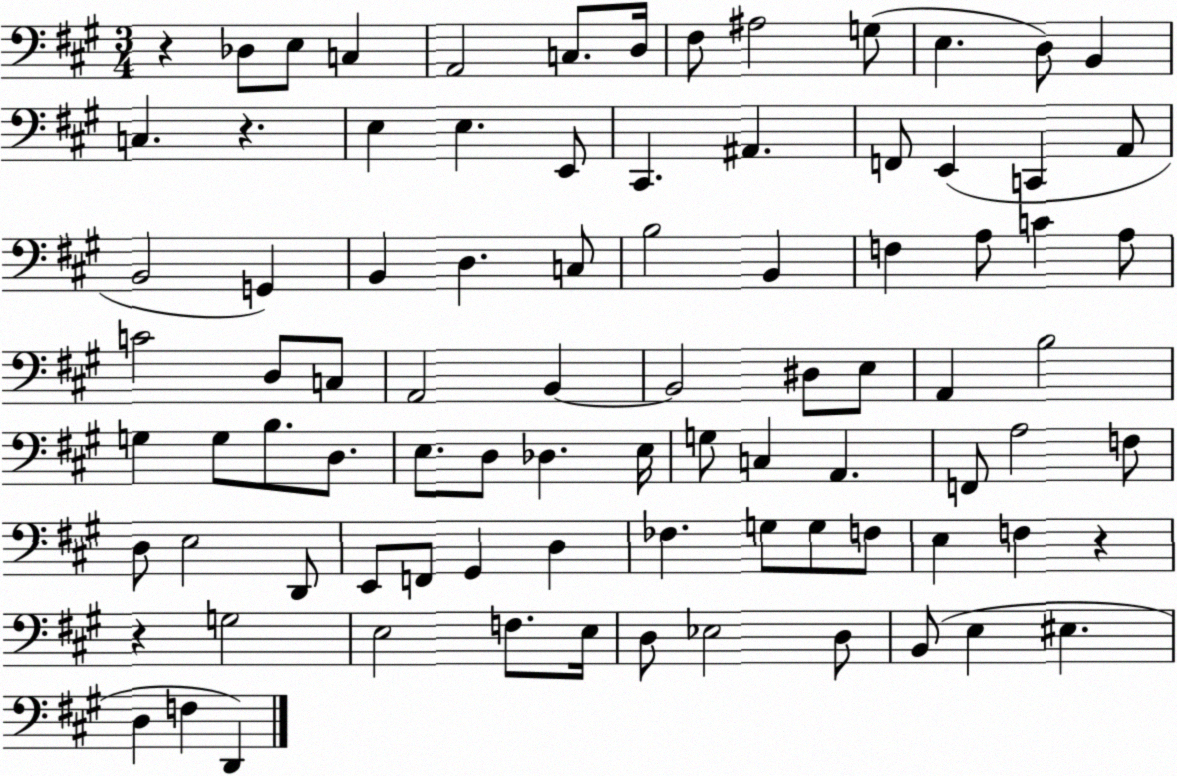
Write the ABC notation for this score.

X:1
T:
M:3/4
L:1/8
K:A clef=bass
z2 _D, E, =C,2 | A,,4 =C,3/2 D,/2 | F, ^A,4 (=G, | E,3 D,) B,,2 |
=C,3 z3 | E,2 E,3 E,, | C,,3 ^A,,3 | =F,, (E,,2 =C,,2 A,, |
B,,4 =G,,2) | B,,2 D,3 =C, | B,4 B,,2 | =F,2 A, =C2 A, |
=C4 D, =C, | A,,4 B,,2- | B,,4 ^D, E, | A,,2 B,4 |
=G,2 =G, B,3/2 D,3/2 | E,3/2 D, _D,3 E,/2 | =G, =C,2 A,,3 | =F,, A,4 =F, |
D, E,4 D,, | E,, =F,, G,,2 D,2 | _F,3 =G, =G, =F, | E,2 =F,2 z2 |
z2 =G,4 | E,4 =F,3/2 E,/2 | D, _E,4 D, | (B,, E,2 ^E,3 |
D,2 =F,2 D,,2) |]